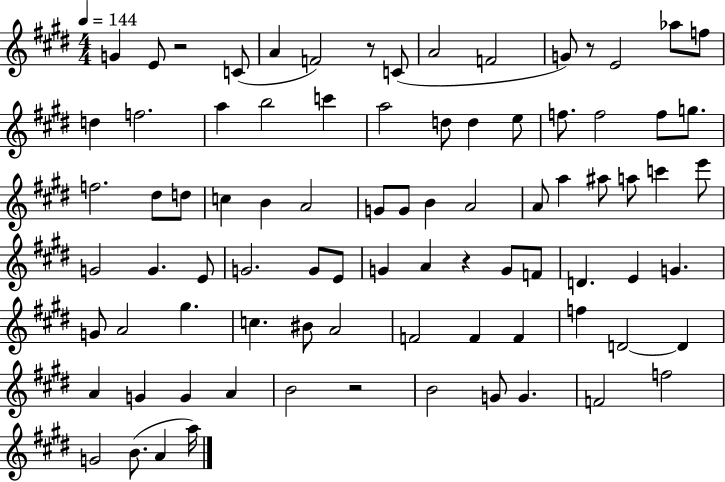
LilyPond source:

{
  \clef treble
  \numericTimeSignature
  \time 4/4
  \key e \major
  \tempo 4 = 144
  g'4 e'8 r2 c'8( | a'4 f'2) r8 c'8( | a'2 f'2 | g'8) r8 e'2 aes''8 f''8 | \break d''4 f''2. | a''4 b''2 c'''4 | a''2 d''8 d''4 e''8 | f''8. f''2 f''8 g''8. | \break f''2. dis''8 d''8 | c''4 b'4 a'2 | g'8 g'8 b'4 a'2 | a'8 a''4 ais''8 a''8 c'''4 e'''8 | \break g'2 g'4. e'8 | g'2. g'8 e'8 | g'4 a'4 r4 g'8 f'8 | d'4. e'4 g'4. | \break g'8 a'2 gis''4. | c''4. bis'8 a'2 | f'2 f'4 f'4 | f''4 d'2~ d'4 | \break a'4 g'4 g'4 a'4 | b'2 r2 | b'2 g'8 g'4. | f'2 f''2 | \break g'2 b'8.( a'4 a''16) | \bar "|."
}